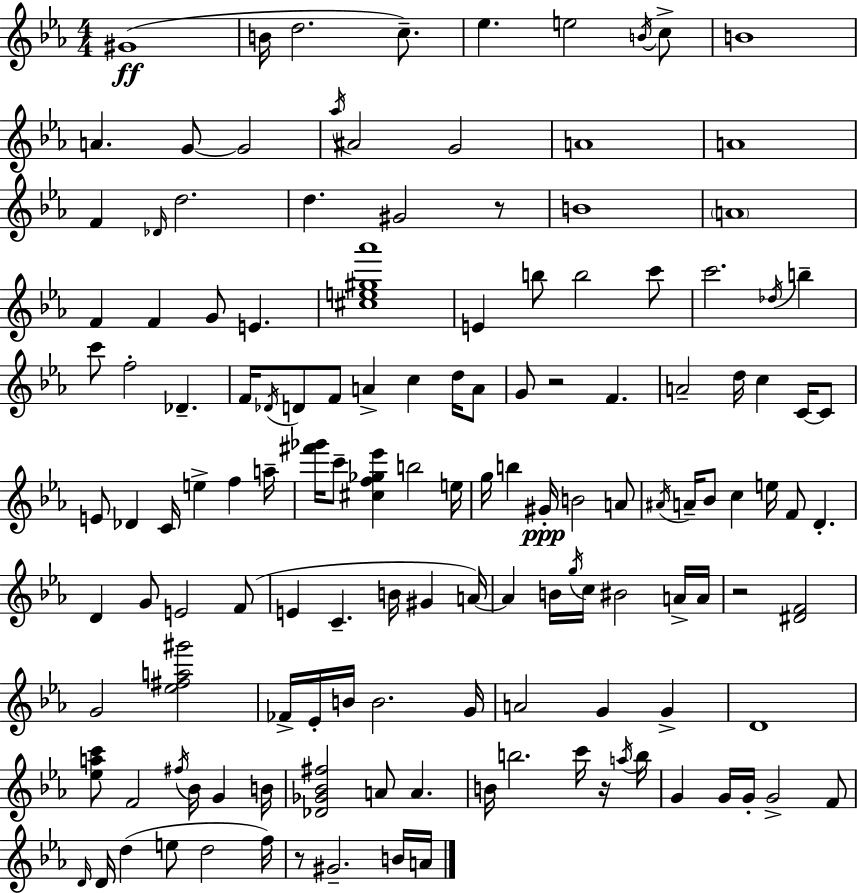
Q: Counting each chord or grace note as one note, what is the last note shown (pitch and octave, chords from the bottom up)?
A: A4